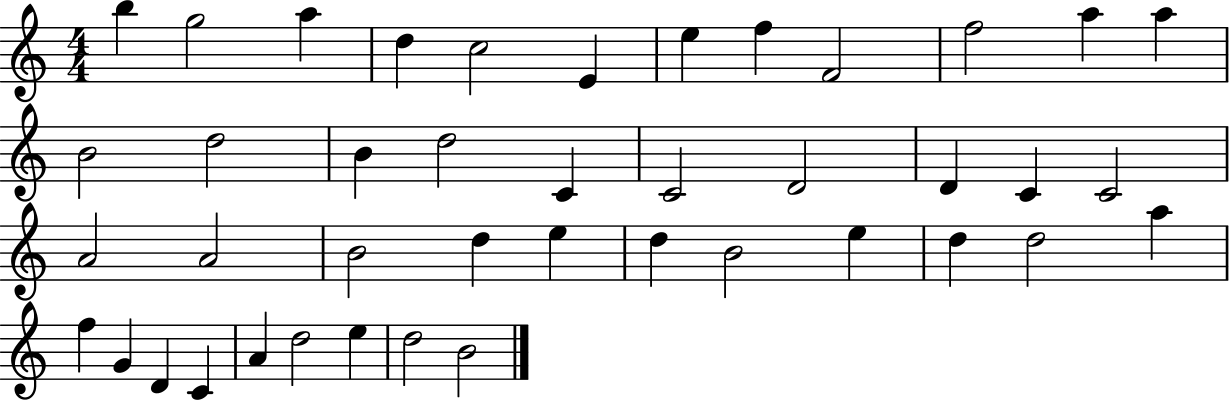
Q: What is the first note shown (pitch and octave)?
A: B5